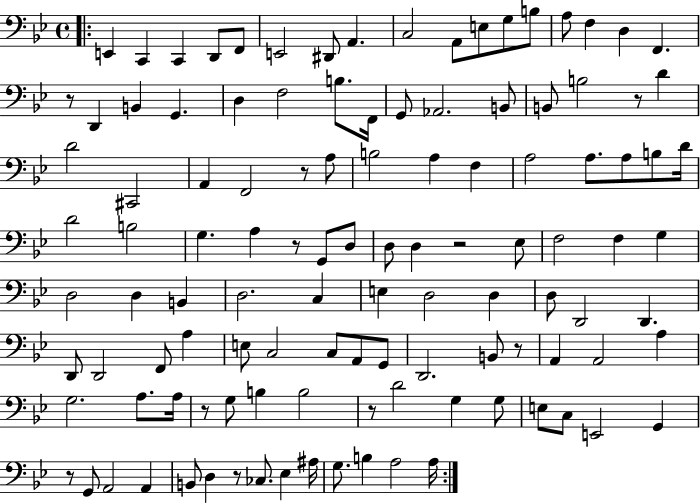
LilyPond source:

{
  \clef bass
  \time 4/4
  \defaultTimeSignature
  \key bes \major
  \repeat volta 2 { \bar ".|:" e,4 c,4 c,4 d,8 f,8 | e,2 dis,8 a,4. | c2 a,8 e8 g8 b8 | a8 f4 d4 f,4. | \break r8 d,4 b,4 g,4. | d4 f2 b8. f,16 | g,8 aes,2. b,8 | b,8 b2 r8 d'4 | \break d'2 cis,2 | a,4 f,2 r8 a8 | b2 a4 f4 | a2 a8. a8 b8 d'16 | \break d'2 b2 | g4. a4 r8 g,8 d8 | d8 d4 r2 ees8 | f2 f4 g4 | \break d2 d4 b,4 | d2. c4 | e4 d2 d4 | d8 d,2 d,4. | \break d,8 d,2 f,8 a4 | e8 c2 c8 a,8 g,8 | d,2. b,8 r8 | a,4 a,2 a4 | \break g2. a8. a16 | r8 g8 b4 b2 | r8 d'2 g4 g8 | e8 c8 e,2 g,4 | \break r8 g,8 a,2 a,4 | b,8 d4 r8 ces8. ees4 ais16 | g8. b4 a2 a16 | }
}